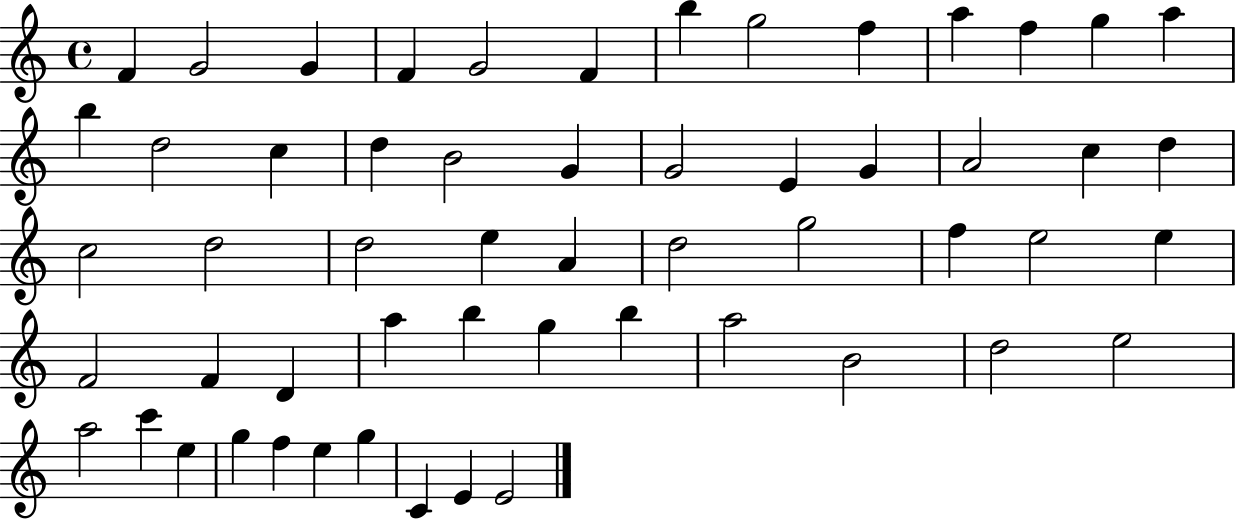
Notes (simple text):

F4/q G4/h G4/q F4/q G4/h F4/q B5/q G5/h F5/q A5/q F5/q G5/q A5/q B5/q D5/h C5/q D5/q B4/h G4/q G4/h E4/q G4/q A4/h C5/q D5/q C5/h D5/h D5/h E5/q A4/q D5/h G5/h F5/q E5/h E5/q F4/h F4/q D4/q A5/q B5/q G5/q B5/q A5/h B4/h D5/h E5/h A5/h C6/q E5/q G5/q F5/q E5/q G5/q C4/q E4/q E4/h